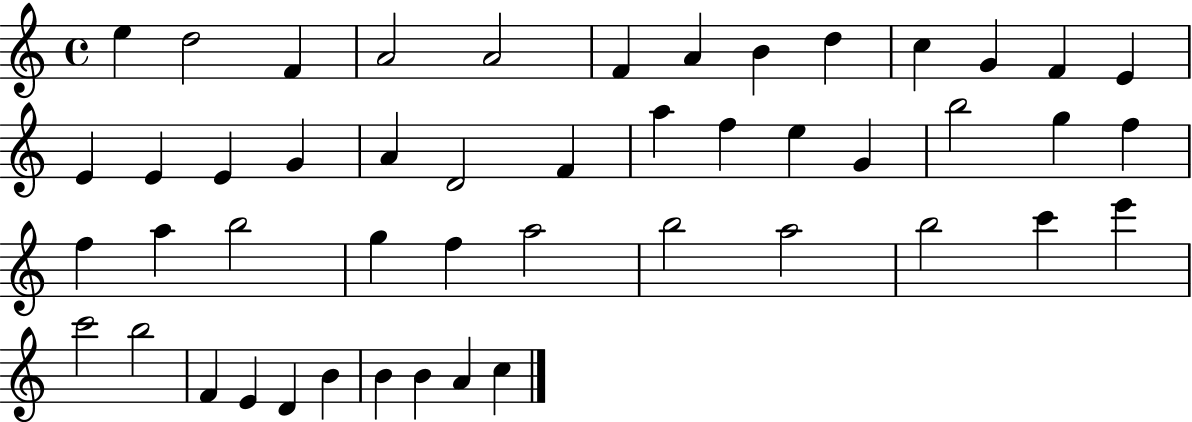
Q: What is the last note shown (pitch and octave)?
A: C5